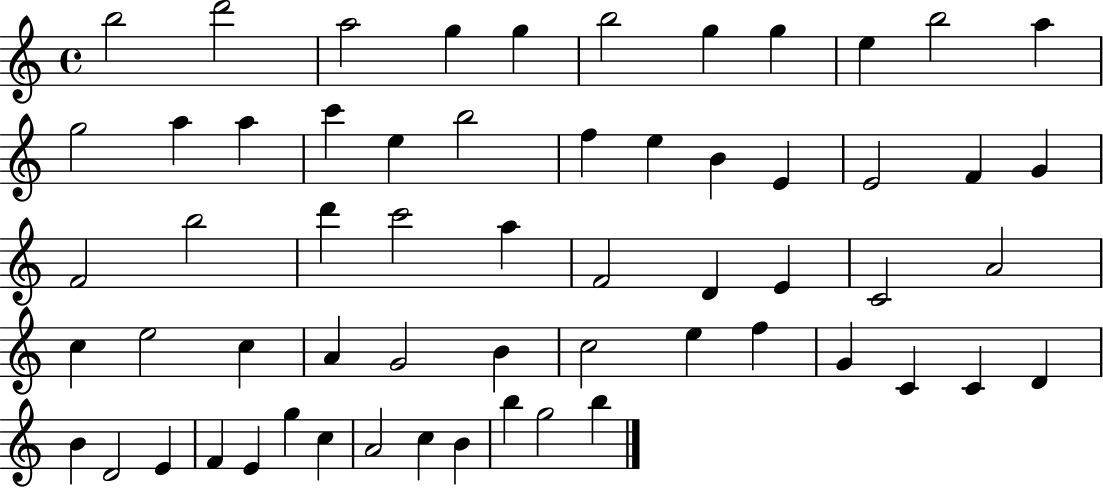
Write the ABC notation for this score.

X:1
T:
M:C
L:1/8
K:C
b4 d'4 | a4 g2 g2 | b4 g2 g2 | e2 b4 a2 |
g4 a2 a2 | c'2 e2 b4 | f2 e2 B2 E2 | E4 F2 G2 |
F4 b4 | d'2 c'4 a2 | F4 D2 E2 | C4 A4 |
c2 e4 c2 | A2 G4 B2 | c4 e2 f2 | G2 C2 C2 D2 |
B2 D4 E2 | F2 E2 g2 c2 | A4 c2 B2 | b2 g4 b2 |]